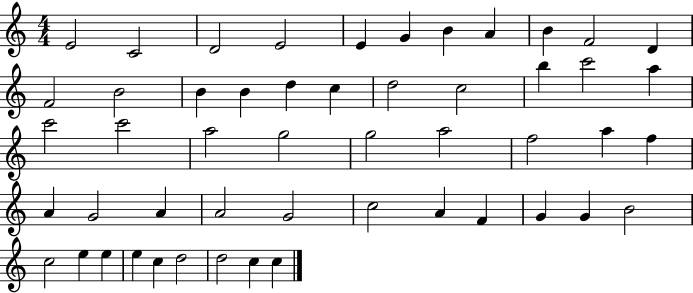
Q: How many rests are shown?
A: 0